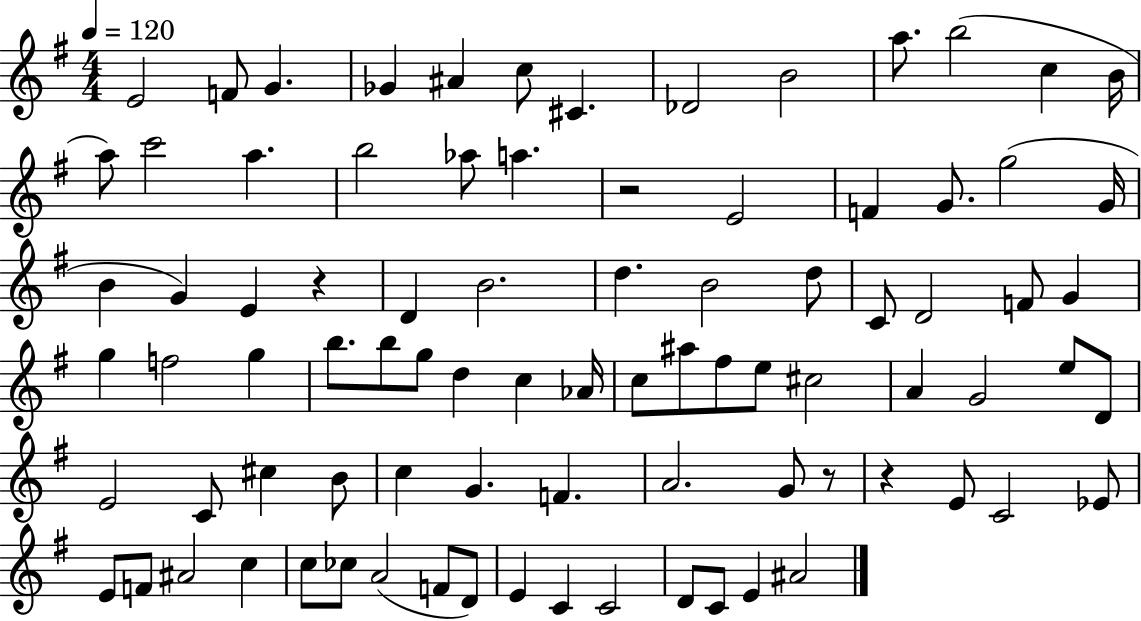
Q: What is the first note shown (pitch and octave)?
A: E4